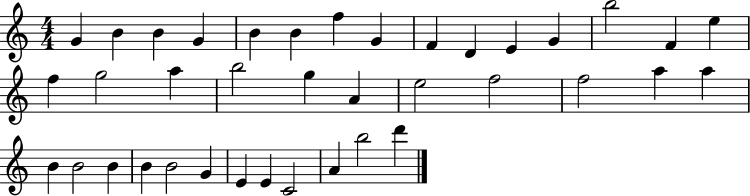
{
  \clef treble
  \numericTimeSignature
  \time 4/4
  \key c \major
  g'4 b'4 b'4 g'4 | b'4 b'4 f''4 g'4 | f'4 d'4 e'4 g'4 | b''2 f'4 e''4 | \break f''4 g''2 a''4 | b''2 g''4 a'4 | e''2 f''2 | f''2 a''4 a''4 | \break b'4 b'2 b'4 | b'4 b'2 g'4 | e'4 e'4 c'2 | a'4 b''2 d'''4 | \break \bar "|."
}